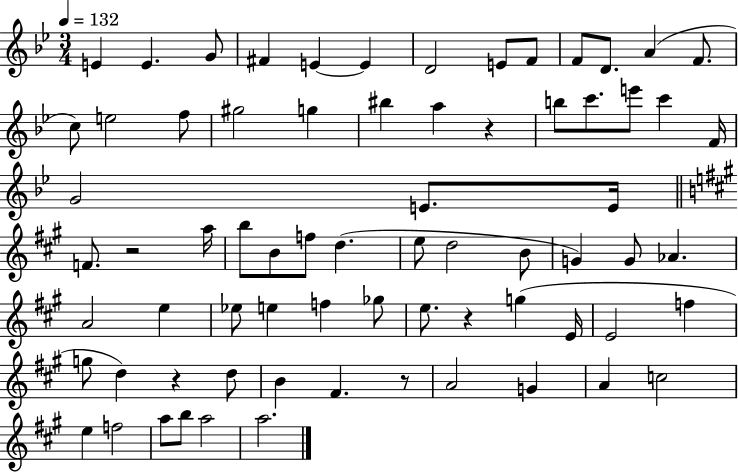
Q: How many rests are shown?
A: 5